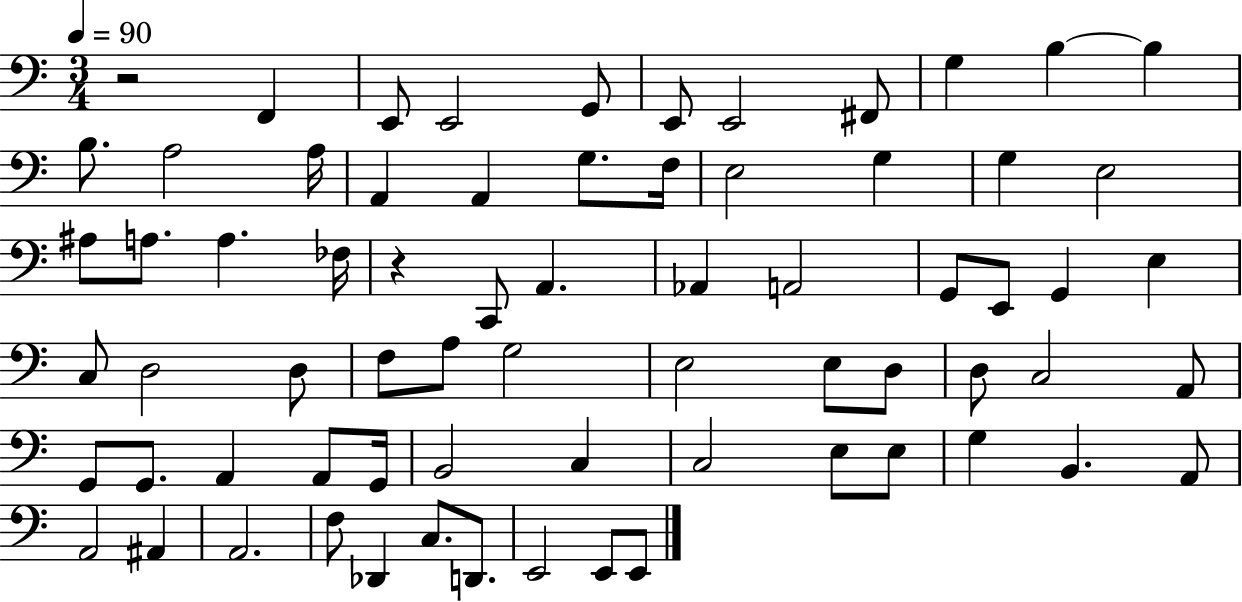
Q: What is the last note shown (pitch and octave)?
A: E2